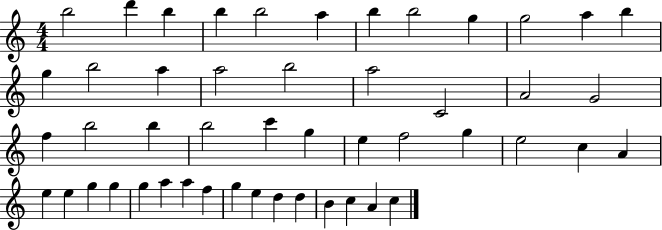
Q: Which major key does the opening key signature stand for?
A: C major